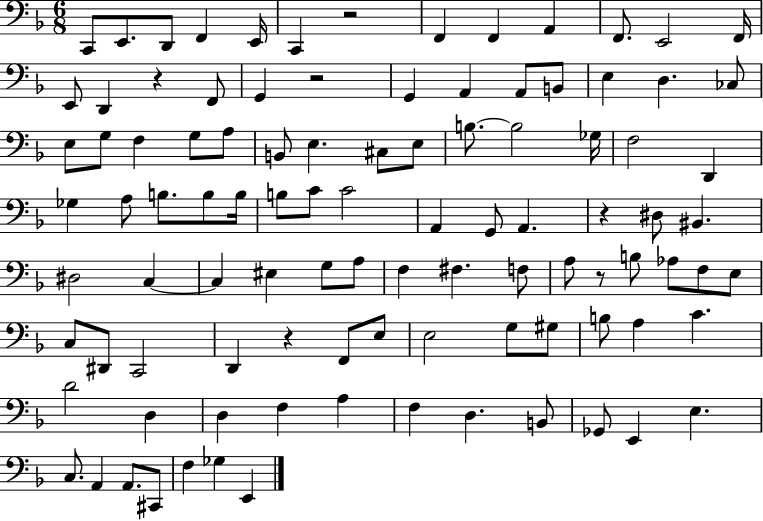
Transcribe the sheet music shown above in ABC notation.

X:1
T:
M:6/8
L:1/8
K:F clef=bass
C,, E,,3/2 D,, F,,2 E,,/2 | C,,2 z4 | F,,2 F,,2 A,,2 | F,,3/2 E,,4 F,,/2 |
E,, D,,2 z2 F,, | G,,2 z4 | G,,2 A,,2 A,, =B,, | E,2 D,3 _C, |
E, G, F,2 G, A, | =B,, E,3 ^C, E, | =B,3/2- =B,4 _G,/2 | F,4 D,,2 |
_G,2 A, =B,3/2 =B, =B,/2 | =B, C C4 | A,,2 G,, A,,3 | z2 ^D, ^B,,3 |
^D,4 C,2- | C,2 ^E,2 G, A, | F,2 ^F,3 =F, | A, z =B, _A, F, E, |
C, ^D,, C,,4 | D,,2 z2 F,, E, | E,4 G, ^G, | =B, A,2 C3 |
D4 D,2 | D,2 F,2 A,2 | F,2 D,3 =B,, | _G,, E,,2 E,3 |
C,3/2 A,,2 A,,3/2 ^C,, | F,2 _G,2 E,,2 |]